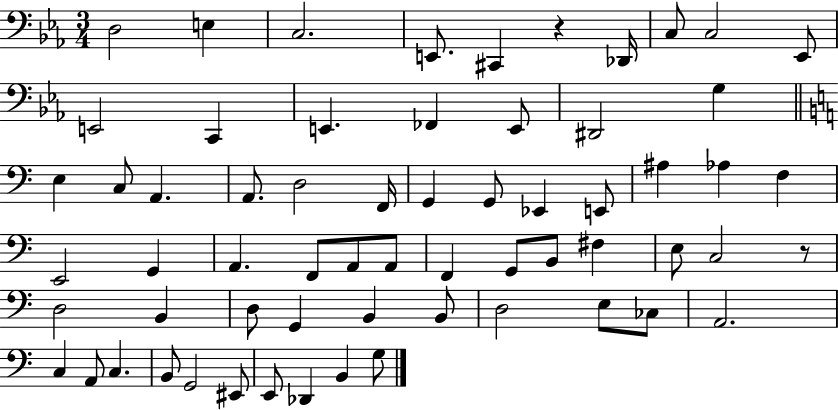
X:1
T:
M:3/4
L:1/8
K:Eb clef=bass
D,4 =E,2 | C,6 | =E,,3/2 ^C,,2 z2 _D,,/2 | C, C,4 E,, |
=E,,4 C,,2 | =E,,3 _F,,2 =E,, | ^D,,4 G,2 ||
K:C clef=bass
E,2 C, A,,3 | A,,3/2 D,4 F,,/2 | G,,2 G,, _E,,2 =E,, | ^A,2 _A,2 F,2 |
E,,4 G,,2 | A,,3 F,, A,, A,, | F,,2 G,, B,, ^F,2 | E, C,4 z |
D,4 B,,2 | D, G,,2 B,,2 B,, | D,4 E, _C, | A,,6 |
C,2 A,, C,3 | B,, G,,4 ^E,, | E,, _D,,2 B,,2 G, |]